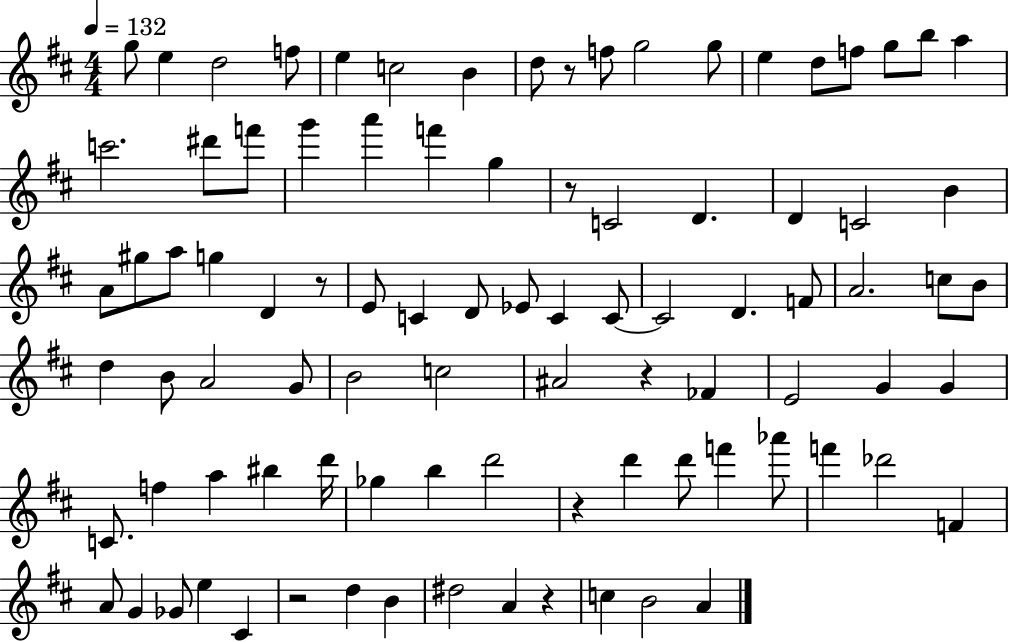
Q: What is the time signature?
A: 4/4